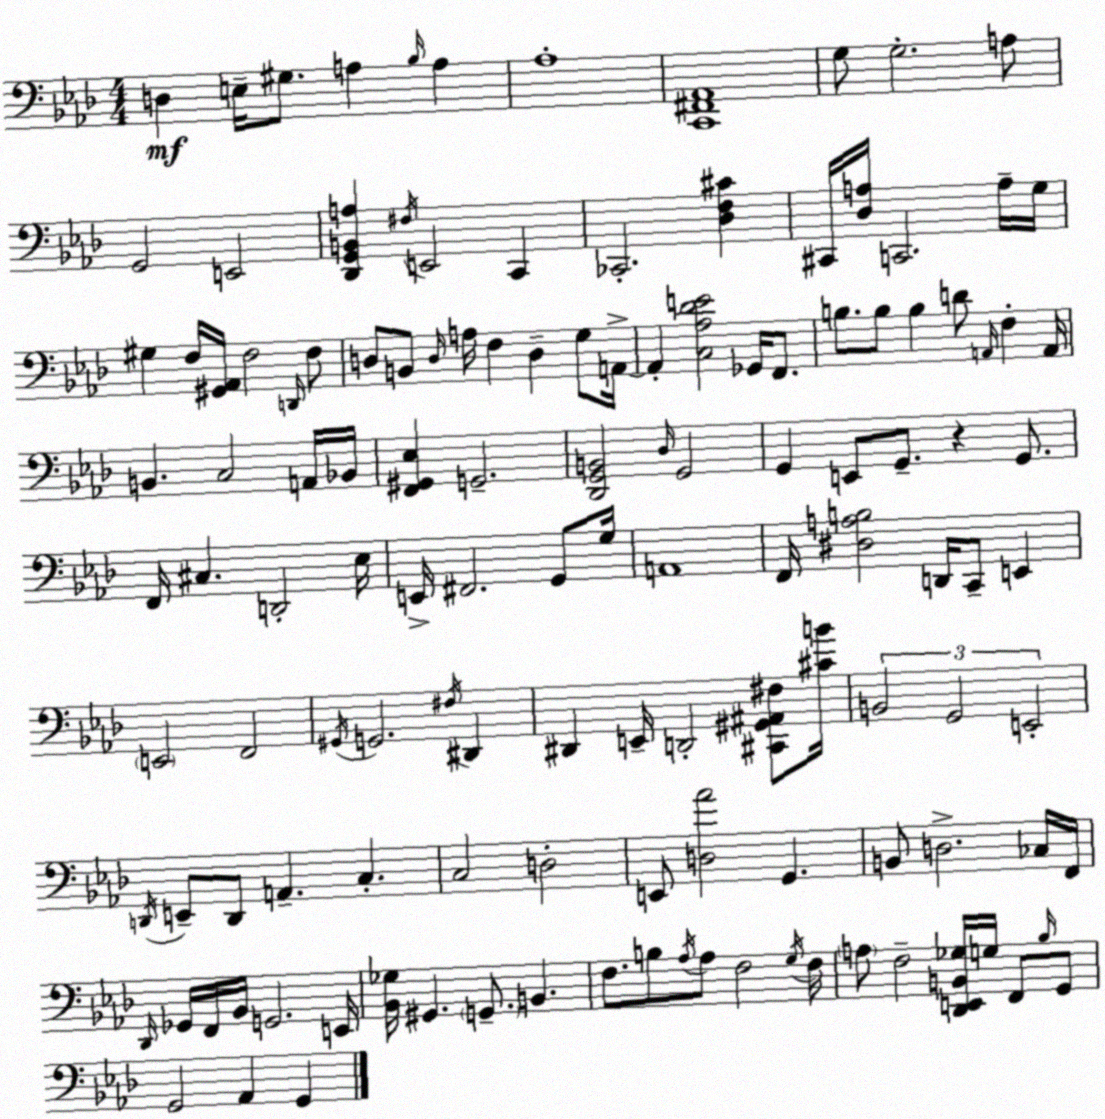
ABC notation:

X:1
T:
M:4/4
L:1/8
K:Fm clef=bass
!mf!=D,2 !tenuto!=E,/2 ^G,3/2 =A,2 {B,/2} =A,2 | .A,8 | [C,,^F,,A,,]8 | G, .G,6 =A, |
G,,4 =E,,4 | [D,,G,,=B,,=A,]2 {/^F,/2} =E,,4 C,,2 | ._C,,6 [D,F,^C]2 | ^C,,/2 [D,=A,]/2 =C,,6 !tenuto!=A,/2 G,/2 |
^G,2 F,/2 [^G,,A,,]/2 F,4 {=D,,/2} F, | =D, =B,, {=D,/2} =A,/2 F,2 !tenuto!=D,2 G, !accent!=A,,/2- | .=A,,2 [C,_A,D=E]4 _G,,/2 F,,3/2 | =B,3/2 =B, =B,2 =D {=A,,/2} .F,2 =A,,/2 |
=B,,3 C,4 =A,,/2 _B,,/2 | [F,,^G,,E,]2 !tenuto!=G,,6 | [D,,G,,=B,,]4 {D,/2} G,,4 | G,,2 =E,, !tenuto!G,,3/2 z2 G,,3/2 |
F,,/2 ^C,3 .=D,,4 E,/2 | !accent!=E,,/2 ^F,,6 G,, G,/2 | =A,,8 | F,,/2 [^D,=A,=B,]4 =D,,/2 !tenuto!C,, =E,,2 |
=E,,4 F,,4 | {/^G,,/2} =G,,6 {/^F,/2} ^D,,2 | ^D,,2 !tenuto!=E,,/2 .=D,,4 [^C,,^G,,^A,,^F,] [^C=B]/2 | (3=B,,4 G,,4 .=E,,4 |
{/=D,,/2} !tenuto!=E,, =D,, !tenuto!=A,,3 .C,3 | C,4 .=D,4 | =E,, [=D,A]4 G,,3 | =B,, !accent!=D,6 _C,/2 F,,/2 |
{D,,/2} _G,,/2 F,,/2 B,,/2 =G,,6 =E,,/2 | [B,,_G,]/2 ^G,,3 !tenuto!=G,,3/2 =B,,3 | F,3/2 =B, {/A,/2} A, F,4 {/G,/2} F,/2 | =A, !tenuto!F,4 [D,,=E,,=B,,_G,]/2 =G,/2 F,, {_B,/2} =G,, |
G,,4 A,,2 G,,2 |]